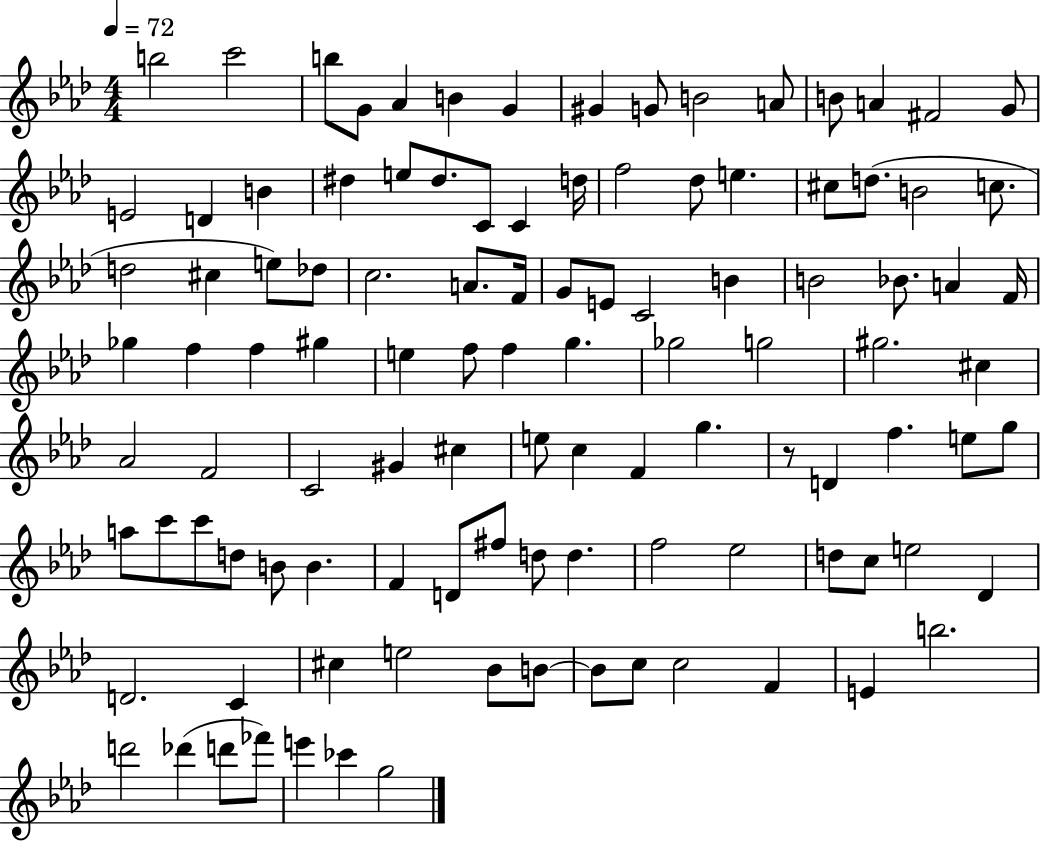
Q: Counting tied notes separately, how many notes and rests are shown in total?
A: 108